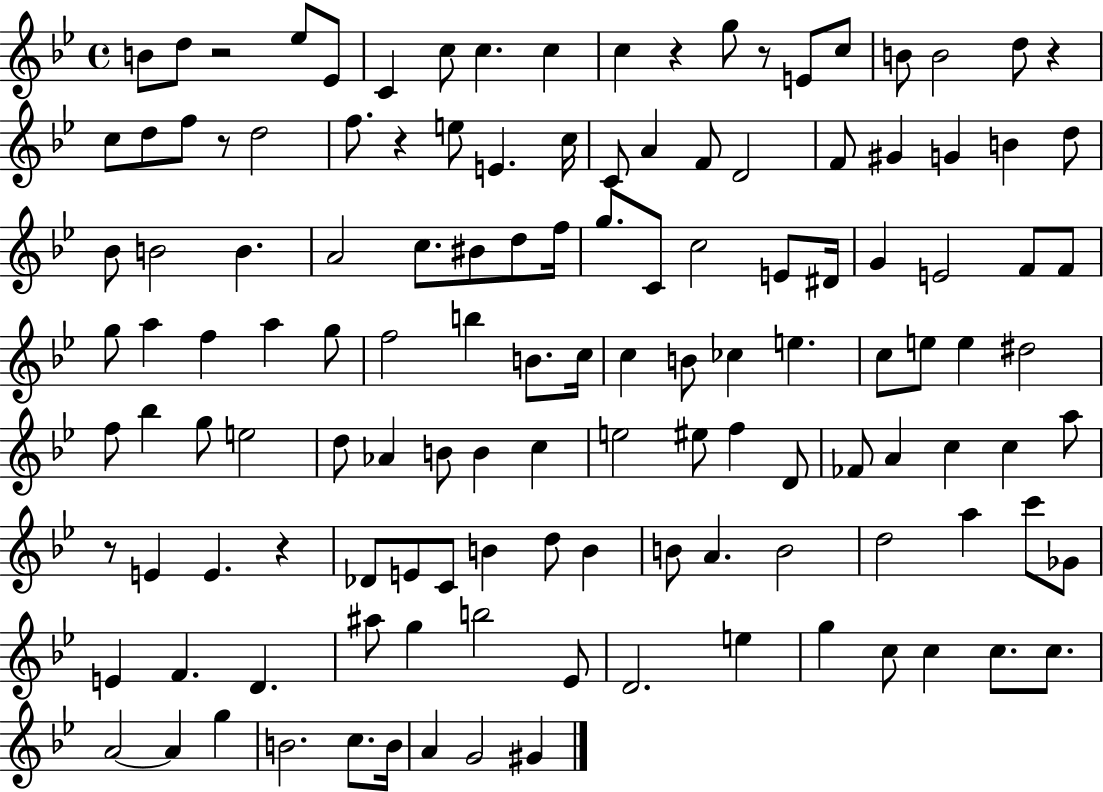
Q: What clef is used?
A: treble